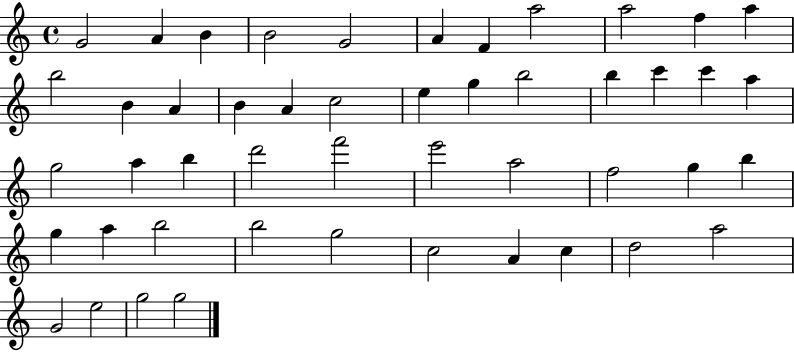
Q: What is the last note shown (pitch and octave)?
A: G5